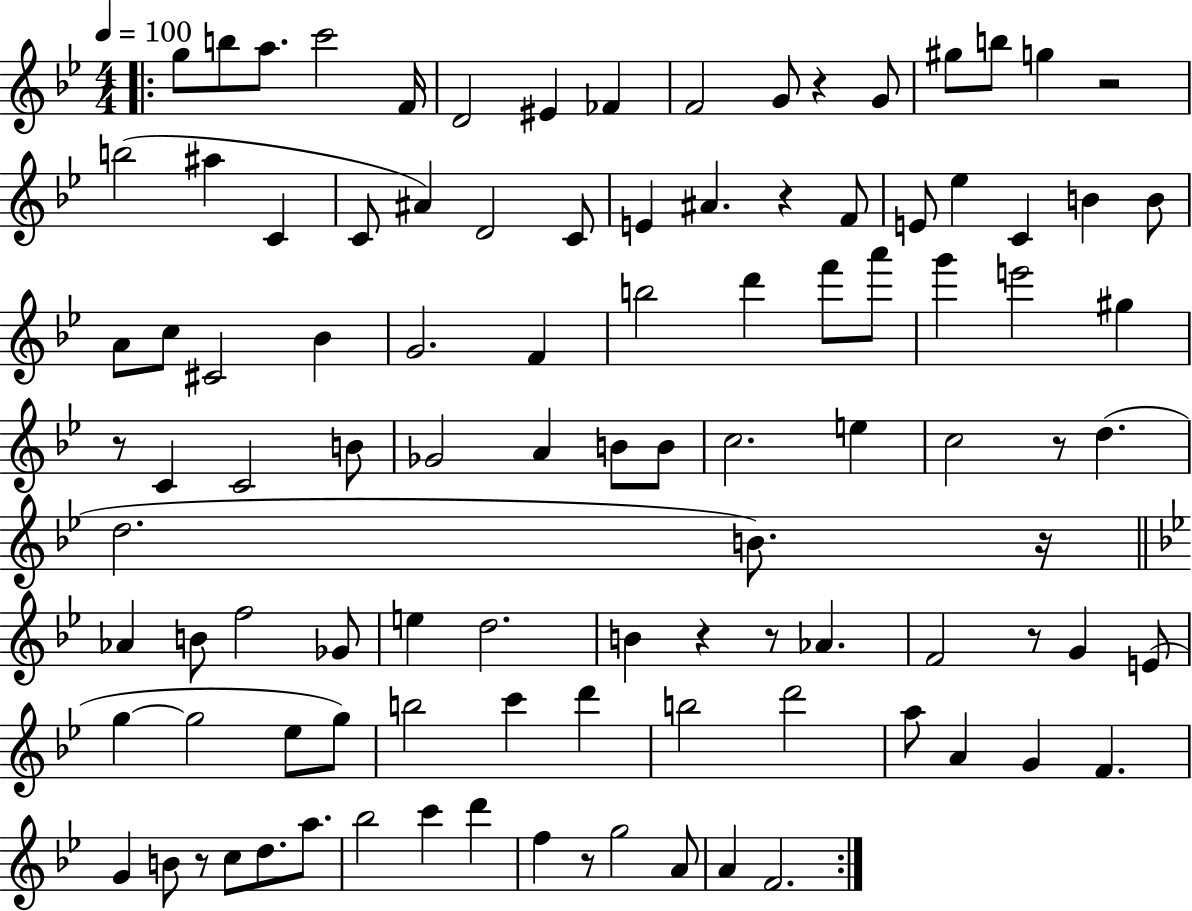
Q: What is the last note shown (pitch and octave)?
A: F4